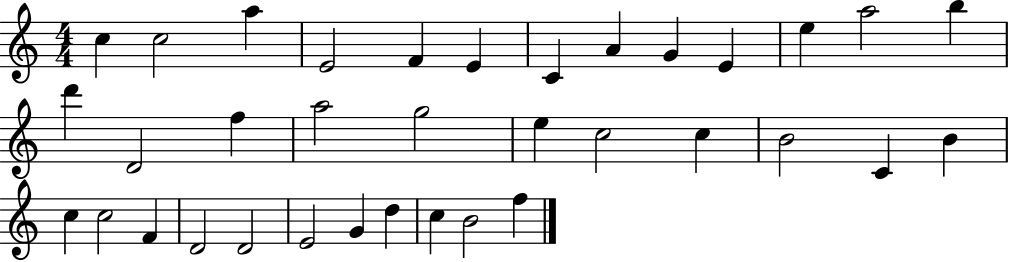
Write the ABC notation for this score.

X:1
T:
M:4/4
L:1/8
K:C
c2 c4 a2 | E4 F2 E2 | C2 A2 G2 E2 | e2 a4 b2 |
d'2 D4 f2 | a4 g4 | e2 c4 c2 | B4 C2 B2 |
c2 c4 F2 | D4 D4 | E4 G2 d2 | c2 B4 f2 |]